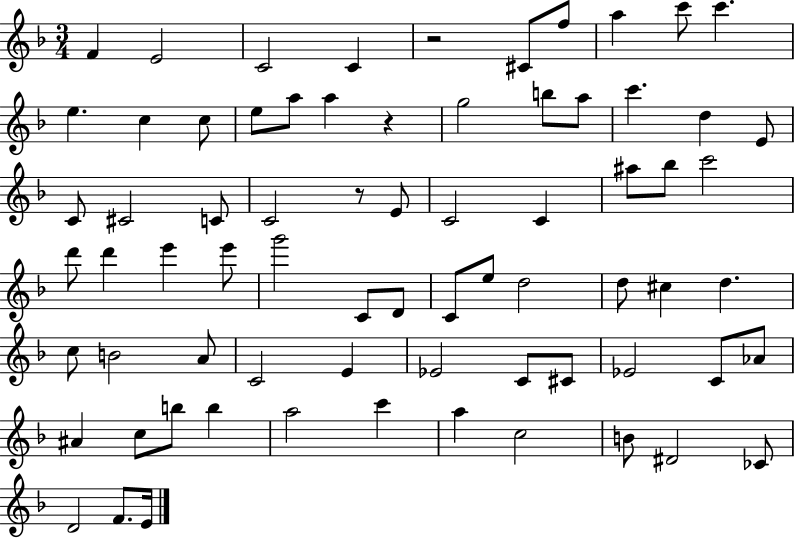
X:1
T:
M:3/4
L:1/8
K:F
F2 E4 | C4 C2 | z4 ^C f | a2 c' c'3 |
e3 c2 c | e a a2 z2 | g4 =b a | c'3 d2 E |
C ^C4 =C | C4 z E | C4 C2 | ^a b c'4 |
d' d'2 e'2 e' | g'4 C D | C e d4 | d ^c2 d3 |
c =B4 A | C4 E2 | _E4 C ^C | _E4 C _A |
^A2 c =b =b2 | a4 c'2 | a2 c4 | =B ^D4 _C |
D4 F3/2 E/2 |]